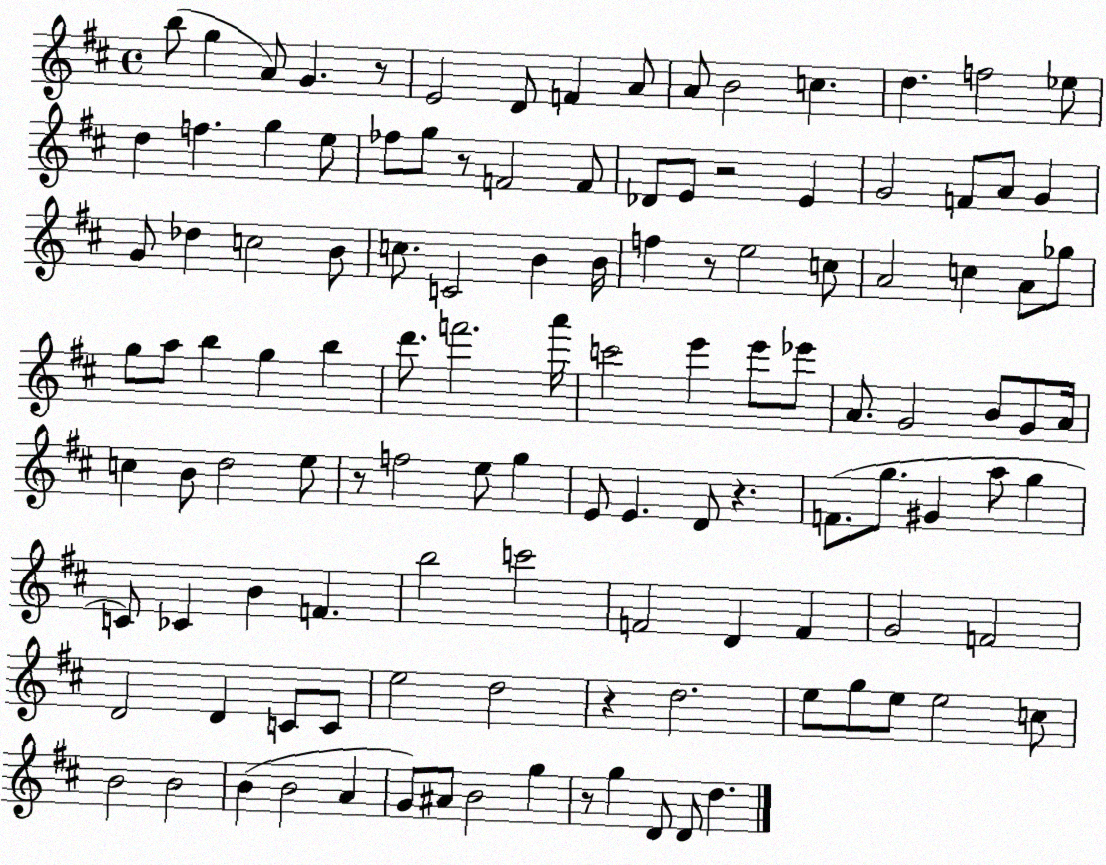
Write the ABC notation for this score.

X:1
T:
M:C
L:1/8
K:D
(b g2 A) G3 z | E4 D =F2 A | A B4 =c3 | d3 =f4 _e |
d2 =f3 g2 e | _f g z =F4 =F | _D E z4 E2 | G4 =F A G2 |
G _d2 =c4 B | =c3/2 =C4 B2 B/2 | =f2 z e4 =c | A4 =c2 A _g |
g a b2 g2 b2 | d'3/2 =f'6 a'/2 | =c'4 e'2 e' _e' | A3/2 G4 B G A/2 |
=c2 B d4 e | z =f4 e g2 | E E3 D z3 | (=F3/2 g3/2 ^G2 a =g2 |
=C) _C2 B2 =F3 | b4 =c'4 | =F4 D2 =F2 | G4 =F4 |
D4 D2 =C =C | e4 d4 | z2 d6 | e g e e4 =c |
B4 B4 | (B2 B4 A2 | G) ^A B4 g2 | z g2 D D d3 |]